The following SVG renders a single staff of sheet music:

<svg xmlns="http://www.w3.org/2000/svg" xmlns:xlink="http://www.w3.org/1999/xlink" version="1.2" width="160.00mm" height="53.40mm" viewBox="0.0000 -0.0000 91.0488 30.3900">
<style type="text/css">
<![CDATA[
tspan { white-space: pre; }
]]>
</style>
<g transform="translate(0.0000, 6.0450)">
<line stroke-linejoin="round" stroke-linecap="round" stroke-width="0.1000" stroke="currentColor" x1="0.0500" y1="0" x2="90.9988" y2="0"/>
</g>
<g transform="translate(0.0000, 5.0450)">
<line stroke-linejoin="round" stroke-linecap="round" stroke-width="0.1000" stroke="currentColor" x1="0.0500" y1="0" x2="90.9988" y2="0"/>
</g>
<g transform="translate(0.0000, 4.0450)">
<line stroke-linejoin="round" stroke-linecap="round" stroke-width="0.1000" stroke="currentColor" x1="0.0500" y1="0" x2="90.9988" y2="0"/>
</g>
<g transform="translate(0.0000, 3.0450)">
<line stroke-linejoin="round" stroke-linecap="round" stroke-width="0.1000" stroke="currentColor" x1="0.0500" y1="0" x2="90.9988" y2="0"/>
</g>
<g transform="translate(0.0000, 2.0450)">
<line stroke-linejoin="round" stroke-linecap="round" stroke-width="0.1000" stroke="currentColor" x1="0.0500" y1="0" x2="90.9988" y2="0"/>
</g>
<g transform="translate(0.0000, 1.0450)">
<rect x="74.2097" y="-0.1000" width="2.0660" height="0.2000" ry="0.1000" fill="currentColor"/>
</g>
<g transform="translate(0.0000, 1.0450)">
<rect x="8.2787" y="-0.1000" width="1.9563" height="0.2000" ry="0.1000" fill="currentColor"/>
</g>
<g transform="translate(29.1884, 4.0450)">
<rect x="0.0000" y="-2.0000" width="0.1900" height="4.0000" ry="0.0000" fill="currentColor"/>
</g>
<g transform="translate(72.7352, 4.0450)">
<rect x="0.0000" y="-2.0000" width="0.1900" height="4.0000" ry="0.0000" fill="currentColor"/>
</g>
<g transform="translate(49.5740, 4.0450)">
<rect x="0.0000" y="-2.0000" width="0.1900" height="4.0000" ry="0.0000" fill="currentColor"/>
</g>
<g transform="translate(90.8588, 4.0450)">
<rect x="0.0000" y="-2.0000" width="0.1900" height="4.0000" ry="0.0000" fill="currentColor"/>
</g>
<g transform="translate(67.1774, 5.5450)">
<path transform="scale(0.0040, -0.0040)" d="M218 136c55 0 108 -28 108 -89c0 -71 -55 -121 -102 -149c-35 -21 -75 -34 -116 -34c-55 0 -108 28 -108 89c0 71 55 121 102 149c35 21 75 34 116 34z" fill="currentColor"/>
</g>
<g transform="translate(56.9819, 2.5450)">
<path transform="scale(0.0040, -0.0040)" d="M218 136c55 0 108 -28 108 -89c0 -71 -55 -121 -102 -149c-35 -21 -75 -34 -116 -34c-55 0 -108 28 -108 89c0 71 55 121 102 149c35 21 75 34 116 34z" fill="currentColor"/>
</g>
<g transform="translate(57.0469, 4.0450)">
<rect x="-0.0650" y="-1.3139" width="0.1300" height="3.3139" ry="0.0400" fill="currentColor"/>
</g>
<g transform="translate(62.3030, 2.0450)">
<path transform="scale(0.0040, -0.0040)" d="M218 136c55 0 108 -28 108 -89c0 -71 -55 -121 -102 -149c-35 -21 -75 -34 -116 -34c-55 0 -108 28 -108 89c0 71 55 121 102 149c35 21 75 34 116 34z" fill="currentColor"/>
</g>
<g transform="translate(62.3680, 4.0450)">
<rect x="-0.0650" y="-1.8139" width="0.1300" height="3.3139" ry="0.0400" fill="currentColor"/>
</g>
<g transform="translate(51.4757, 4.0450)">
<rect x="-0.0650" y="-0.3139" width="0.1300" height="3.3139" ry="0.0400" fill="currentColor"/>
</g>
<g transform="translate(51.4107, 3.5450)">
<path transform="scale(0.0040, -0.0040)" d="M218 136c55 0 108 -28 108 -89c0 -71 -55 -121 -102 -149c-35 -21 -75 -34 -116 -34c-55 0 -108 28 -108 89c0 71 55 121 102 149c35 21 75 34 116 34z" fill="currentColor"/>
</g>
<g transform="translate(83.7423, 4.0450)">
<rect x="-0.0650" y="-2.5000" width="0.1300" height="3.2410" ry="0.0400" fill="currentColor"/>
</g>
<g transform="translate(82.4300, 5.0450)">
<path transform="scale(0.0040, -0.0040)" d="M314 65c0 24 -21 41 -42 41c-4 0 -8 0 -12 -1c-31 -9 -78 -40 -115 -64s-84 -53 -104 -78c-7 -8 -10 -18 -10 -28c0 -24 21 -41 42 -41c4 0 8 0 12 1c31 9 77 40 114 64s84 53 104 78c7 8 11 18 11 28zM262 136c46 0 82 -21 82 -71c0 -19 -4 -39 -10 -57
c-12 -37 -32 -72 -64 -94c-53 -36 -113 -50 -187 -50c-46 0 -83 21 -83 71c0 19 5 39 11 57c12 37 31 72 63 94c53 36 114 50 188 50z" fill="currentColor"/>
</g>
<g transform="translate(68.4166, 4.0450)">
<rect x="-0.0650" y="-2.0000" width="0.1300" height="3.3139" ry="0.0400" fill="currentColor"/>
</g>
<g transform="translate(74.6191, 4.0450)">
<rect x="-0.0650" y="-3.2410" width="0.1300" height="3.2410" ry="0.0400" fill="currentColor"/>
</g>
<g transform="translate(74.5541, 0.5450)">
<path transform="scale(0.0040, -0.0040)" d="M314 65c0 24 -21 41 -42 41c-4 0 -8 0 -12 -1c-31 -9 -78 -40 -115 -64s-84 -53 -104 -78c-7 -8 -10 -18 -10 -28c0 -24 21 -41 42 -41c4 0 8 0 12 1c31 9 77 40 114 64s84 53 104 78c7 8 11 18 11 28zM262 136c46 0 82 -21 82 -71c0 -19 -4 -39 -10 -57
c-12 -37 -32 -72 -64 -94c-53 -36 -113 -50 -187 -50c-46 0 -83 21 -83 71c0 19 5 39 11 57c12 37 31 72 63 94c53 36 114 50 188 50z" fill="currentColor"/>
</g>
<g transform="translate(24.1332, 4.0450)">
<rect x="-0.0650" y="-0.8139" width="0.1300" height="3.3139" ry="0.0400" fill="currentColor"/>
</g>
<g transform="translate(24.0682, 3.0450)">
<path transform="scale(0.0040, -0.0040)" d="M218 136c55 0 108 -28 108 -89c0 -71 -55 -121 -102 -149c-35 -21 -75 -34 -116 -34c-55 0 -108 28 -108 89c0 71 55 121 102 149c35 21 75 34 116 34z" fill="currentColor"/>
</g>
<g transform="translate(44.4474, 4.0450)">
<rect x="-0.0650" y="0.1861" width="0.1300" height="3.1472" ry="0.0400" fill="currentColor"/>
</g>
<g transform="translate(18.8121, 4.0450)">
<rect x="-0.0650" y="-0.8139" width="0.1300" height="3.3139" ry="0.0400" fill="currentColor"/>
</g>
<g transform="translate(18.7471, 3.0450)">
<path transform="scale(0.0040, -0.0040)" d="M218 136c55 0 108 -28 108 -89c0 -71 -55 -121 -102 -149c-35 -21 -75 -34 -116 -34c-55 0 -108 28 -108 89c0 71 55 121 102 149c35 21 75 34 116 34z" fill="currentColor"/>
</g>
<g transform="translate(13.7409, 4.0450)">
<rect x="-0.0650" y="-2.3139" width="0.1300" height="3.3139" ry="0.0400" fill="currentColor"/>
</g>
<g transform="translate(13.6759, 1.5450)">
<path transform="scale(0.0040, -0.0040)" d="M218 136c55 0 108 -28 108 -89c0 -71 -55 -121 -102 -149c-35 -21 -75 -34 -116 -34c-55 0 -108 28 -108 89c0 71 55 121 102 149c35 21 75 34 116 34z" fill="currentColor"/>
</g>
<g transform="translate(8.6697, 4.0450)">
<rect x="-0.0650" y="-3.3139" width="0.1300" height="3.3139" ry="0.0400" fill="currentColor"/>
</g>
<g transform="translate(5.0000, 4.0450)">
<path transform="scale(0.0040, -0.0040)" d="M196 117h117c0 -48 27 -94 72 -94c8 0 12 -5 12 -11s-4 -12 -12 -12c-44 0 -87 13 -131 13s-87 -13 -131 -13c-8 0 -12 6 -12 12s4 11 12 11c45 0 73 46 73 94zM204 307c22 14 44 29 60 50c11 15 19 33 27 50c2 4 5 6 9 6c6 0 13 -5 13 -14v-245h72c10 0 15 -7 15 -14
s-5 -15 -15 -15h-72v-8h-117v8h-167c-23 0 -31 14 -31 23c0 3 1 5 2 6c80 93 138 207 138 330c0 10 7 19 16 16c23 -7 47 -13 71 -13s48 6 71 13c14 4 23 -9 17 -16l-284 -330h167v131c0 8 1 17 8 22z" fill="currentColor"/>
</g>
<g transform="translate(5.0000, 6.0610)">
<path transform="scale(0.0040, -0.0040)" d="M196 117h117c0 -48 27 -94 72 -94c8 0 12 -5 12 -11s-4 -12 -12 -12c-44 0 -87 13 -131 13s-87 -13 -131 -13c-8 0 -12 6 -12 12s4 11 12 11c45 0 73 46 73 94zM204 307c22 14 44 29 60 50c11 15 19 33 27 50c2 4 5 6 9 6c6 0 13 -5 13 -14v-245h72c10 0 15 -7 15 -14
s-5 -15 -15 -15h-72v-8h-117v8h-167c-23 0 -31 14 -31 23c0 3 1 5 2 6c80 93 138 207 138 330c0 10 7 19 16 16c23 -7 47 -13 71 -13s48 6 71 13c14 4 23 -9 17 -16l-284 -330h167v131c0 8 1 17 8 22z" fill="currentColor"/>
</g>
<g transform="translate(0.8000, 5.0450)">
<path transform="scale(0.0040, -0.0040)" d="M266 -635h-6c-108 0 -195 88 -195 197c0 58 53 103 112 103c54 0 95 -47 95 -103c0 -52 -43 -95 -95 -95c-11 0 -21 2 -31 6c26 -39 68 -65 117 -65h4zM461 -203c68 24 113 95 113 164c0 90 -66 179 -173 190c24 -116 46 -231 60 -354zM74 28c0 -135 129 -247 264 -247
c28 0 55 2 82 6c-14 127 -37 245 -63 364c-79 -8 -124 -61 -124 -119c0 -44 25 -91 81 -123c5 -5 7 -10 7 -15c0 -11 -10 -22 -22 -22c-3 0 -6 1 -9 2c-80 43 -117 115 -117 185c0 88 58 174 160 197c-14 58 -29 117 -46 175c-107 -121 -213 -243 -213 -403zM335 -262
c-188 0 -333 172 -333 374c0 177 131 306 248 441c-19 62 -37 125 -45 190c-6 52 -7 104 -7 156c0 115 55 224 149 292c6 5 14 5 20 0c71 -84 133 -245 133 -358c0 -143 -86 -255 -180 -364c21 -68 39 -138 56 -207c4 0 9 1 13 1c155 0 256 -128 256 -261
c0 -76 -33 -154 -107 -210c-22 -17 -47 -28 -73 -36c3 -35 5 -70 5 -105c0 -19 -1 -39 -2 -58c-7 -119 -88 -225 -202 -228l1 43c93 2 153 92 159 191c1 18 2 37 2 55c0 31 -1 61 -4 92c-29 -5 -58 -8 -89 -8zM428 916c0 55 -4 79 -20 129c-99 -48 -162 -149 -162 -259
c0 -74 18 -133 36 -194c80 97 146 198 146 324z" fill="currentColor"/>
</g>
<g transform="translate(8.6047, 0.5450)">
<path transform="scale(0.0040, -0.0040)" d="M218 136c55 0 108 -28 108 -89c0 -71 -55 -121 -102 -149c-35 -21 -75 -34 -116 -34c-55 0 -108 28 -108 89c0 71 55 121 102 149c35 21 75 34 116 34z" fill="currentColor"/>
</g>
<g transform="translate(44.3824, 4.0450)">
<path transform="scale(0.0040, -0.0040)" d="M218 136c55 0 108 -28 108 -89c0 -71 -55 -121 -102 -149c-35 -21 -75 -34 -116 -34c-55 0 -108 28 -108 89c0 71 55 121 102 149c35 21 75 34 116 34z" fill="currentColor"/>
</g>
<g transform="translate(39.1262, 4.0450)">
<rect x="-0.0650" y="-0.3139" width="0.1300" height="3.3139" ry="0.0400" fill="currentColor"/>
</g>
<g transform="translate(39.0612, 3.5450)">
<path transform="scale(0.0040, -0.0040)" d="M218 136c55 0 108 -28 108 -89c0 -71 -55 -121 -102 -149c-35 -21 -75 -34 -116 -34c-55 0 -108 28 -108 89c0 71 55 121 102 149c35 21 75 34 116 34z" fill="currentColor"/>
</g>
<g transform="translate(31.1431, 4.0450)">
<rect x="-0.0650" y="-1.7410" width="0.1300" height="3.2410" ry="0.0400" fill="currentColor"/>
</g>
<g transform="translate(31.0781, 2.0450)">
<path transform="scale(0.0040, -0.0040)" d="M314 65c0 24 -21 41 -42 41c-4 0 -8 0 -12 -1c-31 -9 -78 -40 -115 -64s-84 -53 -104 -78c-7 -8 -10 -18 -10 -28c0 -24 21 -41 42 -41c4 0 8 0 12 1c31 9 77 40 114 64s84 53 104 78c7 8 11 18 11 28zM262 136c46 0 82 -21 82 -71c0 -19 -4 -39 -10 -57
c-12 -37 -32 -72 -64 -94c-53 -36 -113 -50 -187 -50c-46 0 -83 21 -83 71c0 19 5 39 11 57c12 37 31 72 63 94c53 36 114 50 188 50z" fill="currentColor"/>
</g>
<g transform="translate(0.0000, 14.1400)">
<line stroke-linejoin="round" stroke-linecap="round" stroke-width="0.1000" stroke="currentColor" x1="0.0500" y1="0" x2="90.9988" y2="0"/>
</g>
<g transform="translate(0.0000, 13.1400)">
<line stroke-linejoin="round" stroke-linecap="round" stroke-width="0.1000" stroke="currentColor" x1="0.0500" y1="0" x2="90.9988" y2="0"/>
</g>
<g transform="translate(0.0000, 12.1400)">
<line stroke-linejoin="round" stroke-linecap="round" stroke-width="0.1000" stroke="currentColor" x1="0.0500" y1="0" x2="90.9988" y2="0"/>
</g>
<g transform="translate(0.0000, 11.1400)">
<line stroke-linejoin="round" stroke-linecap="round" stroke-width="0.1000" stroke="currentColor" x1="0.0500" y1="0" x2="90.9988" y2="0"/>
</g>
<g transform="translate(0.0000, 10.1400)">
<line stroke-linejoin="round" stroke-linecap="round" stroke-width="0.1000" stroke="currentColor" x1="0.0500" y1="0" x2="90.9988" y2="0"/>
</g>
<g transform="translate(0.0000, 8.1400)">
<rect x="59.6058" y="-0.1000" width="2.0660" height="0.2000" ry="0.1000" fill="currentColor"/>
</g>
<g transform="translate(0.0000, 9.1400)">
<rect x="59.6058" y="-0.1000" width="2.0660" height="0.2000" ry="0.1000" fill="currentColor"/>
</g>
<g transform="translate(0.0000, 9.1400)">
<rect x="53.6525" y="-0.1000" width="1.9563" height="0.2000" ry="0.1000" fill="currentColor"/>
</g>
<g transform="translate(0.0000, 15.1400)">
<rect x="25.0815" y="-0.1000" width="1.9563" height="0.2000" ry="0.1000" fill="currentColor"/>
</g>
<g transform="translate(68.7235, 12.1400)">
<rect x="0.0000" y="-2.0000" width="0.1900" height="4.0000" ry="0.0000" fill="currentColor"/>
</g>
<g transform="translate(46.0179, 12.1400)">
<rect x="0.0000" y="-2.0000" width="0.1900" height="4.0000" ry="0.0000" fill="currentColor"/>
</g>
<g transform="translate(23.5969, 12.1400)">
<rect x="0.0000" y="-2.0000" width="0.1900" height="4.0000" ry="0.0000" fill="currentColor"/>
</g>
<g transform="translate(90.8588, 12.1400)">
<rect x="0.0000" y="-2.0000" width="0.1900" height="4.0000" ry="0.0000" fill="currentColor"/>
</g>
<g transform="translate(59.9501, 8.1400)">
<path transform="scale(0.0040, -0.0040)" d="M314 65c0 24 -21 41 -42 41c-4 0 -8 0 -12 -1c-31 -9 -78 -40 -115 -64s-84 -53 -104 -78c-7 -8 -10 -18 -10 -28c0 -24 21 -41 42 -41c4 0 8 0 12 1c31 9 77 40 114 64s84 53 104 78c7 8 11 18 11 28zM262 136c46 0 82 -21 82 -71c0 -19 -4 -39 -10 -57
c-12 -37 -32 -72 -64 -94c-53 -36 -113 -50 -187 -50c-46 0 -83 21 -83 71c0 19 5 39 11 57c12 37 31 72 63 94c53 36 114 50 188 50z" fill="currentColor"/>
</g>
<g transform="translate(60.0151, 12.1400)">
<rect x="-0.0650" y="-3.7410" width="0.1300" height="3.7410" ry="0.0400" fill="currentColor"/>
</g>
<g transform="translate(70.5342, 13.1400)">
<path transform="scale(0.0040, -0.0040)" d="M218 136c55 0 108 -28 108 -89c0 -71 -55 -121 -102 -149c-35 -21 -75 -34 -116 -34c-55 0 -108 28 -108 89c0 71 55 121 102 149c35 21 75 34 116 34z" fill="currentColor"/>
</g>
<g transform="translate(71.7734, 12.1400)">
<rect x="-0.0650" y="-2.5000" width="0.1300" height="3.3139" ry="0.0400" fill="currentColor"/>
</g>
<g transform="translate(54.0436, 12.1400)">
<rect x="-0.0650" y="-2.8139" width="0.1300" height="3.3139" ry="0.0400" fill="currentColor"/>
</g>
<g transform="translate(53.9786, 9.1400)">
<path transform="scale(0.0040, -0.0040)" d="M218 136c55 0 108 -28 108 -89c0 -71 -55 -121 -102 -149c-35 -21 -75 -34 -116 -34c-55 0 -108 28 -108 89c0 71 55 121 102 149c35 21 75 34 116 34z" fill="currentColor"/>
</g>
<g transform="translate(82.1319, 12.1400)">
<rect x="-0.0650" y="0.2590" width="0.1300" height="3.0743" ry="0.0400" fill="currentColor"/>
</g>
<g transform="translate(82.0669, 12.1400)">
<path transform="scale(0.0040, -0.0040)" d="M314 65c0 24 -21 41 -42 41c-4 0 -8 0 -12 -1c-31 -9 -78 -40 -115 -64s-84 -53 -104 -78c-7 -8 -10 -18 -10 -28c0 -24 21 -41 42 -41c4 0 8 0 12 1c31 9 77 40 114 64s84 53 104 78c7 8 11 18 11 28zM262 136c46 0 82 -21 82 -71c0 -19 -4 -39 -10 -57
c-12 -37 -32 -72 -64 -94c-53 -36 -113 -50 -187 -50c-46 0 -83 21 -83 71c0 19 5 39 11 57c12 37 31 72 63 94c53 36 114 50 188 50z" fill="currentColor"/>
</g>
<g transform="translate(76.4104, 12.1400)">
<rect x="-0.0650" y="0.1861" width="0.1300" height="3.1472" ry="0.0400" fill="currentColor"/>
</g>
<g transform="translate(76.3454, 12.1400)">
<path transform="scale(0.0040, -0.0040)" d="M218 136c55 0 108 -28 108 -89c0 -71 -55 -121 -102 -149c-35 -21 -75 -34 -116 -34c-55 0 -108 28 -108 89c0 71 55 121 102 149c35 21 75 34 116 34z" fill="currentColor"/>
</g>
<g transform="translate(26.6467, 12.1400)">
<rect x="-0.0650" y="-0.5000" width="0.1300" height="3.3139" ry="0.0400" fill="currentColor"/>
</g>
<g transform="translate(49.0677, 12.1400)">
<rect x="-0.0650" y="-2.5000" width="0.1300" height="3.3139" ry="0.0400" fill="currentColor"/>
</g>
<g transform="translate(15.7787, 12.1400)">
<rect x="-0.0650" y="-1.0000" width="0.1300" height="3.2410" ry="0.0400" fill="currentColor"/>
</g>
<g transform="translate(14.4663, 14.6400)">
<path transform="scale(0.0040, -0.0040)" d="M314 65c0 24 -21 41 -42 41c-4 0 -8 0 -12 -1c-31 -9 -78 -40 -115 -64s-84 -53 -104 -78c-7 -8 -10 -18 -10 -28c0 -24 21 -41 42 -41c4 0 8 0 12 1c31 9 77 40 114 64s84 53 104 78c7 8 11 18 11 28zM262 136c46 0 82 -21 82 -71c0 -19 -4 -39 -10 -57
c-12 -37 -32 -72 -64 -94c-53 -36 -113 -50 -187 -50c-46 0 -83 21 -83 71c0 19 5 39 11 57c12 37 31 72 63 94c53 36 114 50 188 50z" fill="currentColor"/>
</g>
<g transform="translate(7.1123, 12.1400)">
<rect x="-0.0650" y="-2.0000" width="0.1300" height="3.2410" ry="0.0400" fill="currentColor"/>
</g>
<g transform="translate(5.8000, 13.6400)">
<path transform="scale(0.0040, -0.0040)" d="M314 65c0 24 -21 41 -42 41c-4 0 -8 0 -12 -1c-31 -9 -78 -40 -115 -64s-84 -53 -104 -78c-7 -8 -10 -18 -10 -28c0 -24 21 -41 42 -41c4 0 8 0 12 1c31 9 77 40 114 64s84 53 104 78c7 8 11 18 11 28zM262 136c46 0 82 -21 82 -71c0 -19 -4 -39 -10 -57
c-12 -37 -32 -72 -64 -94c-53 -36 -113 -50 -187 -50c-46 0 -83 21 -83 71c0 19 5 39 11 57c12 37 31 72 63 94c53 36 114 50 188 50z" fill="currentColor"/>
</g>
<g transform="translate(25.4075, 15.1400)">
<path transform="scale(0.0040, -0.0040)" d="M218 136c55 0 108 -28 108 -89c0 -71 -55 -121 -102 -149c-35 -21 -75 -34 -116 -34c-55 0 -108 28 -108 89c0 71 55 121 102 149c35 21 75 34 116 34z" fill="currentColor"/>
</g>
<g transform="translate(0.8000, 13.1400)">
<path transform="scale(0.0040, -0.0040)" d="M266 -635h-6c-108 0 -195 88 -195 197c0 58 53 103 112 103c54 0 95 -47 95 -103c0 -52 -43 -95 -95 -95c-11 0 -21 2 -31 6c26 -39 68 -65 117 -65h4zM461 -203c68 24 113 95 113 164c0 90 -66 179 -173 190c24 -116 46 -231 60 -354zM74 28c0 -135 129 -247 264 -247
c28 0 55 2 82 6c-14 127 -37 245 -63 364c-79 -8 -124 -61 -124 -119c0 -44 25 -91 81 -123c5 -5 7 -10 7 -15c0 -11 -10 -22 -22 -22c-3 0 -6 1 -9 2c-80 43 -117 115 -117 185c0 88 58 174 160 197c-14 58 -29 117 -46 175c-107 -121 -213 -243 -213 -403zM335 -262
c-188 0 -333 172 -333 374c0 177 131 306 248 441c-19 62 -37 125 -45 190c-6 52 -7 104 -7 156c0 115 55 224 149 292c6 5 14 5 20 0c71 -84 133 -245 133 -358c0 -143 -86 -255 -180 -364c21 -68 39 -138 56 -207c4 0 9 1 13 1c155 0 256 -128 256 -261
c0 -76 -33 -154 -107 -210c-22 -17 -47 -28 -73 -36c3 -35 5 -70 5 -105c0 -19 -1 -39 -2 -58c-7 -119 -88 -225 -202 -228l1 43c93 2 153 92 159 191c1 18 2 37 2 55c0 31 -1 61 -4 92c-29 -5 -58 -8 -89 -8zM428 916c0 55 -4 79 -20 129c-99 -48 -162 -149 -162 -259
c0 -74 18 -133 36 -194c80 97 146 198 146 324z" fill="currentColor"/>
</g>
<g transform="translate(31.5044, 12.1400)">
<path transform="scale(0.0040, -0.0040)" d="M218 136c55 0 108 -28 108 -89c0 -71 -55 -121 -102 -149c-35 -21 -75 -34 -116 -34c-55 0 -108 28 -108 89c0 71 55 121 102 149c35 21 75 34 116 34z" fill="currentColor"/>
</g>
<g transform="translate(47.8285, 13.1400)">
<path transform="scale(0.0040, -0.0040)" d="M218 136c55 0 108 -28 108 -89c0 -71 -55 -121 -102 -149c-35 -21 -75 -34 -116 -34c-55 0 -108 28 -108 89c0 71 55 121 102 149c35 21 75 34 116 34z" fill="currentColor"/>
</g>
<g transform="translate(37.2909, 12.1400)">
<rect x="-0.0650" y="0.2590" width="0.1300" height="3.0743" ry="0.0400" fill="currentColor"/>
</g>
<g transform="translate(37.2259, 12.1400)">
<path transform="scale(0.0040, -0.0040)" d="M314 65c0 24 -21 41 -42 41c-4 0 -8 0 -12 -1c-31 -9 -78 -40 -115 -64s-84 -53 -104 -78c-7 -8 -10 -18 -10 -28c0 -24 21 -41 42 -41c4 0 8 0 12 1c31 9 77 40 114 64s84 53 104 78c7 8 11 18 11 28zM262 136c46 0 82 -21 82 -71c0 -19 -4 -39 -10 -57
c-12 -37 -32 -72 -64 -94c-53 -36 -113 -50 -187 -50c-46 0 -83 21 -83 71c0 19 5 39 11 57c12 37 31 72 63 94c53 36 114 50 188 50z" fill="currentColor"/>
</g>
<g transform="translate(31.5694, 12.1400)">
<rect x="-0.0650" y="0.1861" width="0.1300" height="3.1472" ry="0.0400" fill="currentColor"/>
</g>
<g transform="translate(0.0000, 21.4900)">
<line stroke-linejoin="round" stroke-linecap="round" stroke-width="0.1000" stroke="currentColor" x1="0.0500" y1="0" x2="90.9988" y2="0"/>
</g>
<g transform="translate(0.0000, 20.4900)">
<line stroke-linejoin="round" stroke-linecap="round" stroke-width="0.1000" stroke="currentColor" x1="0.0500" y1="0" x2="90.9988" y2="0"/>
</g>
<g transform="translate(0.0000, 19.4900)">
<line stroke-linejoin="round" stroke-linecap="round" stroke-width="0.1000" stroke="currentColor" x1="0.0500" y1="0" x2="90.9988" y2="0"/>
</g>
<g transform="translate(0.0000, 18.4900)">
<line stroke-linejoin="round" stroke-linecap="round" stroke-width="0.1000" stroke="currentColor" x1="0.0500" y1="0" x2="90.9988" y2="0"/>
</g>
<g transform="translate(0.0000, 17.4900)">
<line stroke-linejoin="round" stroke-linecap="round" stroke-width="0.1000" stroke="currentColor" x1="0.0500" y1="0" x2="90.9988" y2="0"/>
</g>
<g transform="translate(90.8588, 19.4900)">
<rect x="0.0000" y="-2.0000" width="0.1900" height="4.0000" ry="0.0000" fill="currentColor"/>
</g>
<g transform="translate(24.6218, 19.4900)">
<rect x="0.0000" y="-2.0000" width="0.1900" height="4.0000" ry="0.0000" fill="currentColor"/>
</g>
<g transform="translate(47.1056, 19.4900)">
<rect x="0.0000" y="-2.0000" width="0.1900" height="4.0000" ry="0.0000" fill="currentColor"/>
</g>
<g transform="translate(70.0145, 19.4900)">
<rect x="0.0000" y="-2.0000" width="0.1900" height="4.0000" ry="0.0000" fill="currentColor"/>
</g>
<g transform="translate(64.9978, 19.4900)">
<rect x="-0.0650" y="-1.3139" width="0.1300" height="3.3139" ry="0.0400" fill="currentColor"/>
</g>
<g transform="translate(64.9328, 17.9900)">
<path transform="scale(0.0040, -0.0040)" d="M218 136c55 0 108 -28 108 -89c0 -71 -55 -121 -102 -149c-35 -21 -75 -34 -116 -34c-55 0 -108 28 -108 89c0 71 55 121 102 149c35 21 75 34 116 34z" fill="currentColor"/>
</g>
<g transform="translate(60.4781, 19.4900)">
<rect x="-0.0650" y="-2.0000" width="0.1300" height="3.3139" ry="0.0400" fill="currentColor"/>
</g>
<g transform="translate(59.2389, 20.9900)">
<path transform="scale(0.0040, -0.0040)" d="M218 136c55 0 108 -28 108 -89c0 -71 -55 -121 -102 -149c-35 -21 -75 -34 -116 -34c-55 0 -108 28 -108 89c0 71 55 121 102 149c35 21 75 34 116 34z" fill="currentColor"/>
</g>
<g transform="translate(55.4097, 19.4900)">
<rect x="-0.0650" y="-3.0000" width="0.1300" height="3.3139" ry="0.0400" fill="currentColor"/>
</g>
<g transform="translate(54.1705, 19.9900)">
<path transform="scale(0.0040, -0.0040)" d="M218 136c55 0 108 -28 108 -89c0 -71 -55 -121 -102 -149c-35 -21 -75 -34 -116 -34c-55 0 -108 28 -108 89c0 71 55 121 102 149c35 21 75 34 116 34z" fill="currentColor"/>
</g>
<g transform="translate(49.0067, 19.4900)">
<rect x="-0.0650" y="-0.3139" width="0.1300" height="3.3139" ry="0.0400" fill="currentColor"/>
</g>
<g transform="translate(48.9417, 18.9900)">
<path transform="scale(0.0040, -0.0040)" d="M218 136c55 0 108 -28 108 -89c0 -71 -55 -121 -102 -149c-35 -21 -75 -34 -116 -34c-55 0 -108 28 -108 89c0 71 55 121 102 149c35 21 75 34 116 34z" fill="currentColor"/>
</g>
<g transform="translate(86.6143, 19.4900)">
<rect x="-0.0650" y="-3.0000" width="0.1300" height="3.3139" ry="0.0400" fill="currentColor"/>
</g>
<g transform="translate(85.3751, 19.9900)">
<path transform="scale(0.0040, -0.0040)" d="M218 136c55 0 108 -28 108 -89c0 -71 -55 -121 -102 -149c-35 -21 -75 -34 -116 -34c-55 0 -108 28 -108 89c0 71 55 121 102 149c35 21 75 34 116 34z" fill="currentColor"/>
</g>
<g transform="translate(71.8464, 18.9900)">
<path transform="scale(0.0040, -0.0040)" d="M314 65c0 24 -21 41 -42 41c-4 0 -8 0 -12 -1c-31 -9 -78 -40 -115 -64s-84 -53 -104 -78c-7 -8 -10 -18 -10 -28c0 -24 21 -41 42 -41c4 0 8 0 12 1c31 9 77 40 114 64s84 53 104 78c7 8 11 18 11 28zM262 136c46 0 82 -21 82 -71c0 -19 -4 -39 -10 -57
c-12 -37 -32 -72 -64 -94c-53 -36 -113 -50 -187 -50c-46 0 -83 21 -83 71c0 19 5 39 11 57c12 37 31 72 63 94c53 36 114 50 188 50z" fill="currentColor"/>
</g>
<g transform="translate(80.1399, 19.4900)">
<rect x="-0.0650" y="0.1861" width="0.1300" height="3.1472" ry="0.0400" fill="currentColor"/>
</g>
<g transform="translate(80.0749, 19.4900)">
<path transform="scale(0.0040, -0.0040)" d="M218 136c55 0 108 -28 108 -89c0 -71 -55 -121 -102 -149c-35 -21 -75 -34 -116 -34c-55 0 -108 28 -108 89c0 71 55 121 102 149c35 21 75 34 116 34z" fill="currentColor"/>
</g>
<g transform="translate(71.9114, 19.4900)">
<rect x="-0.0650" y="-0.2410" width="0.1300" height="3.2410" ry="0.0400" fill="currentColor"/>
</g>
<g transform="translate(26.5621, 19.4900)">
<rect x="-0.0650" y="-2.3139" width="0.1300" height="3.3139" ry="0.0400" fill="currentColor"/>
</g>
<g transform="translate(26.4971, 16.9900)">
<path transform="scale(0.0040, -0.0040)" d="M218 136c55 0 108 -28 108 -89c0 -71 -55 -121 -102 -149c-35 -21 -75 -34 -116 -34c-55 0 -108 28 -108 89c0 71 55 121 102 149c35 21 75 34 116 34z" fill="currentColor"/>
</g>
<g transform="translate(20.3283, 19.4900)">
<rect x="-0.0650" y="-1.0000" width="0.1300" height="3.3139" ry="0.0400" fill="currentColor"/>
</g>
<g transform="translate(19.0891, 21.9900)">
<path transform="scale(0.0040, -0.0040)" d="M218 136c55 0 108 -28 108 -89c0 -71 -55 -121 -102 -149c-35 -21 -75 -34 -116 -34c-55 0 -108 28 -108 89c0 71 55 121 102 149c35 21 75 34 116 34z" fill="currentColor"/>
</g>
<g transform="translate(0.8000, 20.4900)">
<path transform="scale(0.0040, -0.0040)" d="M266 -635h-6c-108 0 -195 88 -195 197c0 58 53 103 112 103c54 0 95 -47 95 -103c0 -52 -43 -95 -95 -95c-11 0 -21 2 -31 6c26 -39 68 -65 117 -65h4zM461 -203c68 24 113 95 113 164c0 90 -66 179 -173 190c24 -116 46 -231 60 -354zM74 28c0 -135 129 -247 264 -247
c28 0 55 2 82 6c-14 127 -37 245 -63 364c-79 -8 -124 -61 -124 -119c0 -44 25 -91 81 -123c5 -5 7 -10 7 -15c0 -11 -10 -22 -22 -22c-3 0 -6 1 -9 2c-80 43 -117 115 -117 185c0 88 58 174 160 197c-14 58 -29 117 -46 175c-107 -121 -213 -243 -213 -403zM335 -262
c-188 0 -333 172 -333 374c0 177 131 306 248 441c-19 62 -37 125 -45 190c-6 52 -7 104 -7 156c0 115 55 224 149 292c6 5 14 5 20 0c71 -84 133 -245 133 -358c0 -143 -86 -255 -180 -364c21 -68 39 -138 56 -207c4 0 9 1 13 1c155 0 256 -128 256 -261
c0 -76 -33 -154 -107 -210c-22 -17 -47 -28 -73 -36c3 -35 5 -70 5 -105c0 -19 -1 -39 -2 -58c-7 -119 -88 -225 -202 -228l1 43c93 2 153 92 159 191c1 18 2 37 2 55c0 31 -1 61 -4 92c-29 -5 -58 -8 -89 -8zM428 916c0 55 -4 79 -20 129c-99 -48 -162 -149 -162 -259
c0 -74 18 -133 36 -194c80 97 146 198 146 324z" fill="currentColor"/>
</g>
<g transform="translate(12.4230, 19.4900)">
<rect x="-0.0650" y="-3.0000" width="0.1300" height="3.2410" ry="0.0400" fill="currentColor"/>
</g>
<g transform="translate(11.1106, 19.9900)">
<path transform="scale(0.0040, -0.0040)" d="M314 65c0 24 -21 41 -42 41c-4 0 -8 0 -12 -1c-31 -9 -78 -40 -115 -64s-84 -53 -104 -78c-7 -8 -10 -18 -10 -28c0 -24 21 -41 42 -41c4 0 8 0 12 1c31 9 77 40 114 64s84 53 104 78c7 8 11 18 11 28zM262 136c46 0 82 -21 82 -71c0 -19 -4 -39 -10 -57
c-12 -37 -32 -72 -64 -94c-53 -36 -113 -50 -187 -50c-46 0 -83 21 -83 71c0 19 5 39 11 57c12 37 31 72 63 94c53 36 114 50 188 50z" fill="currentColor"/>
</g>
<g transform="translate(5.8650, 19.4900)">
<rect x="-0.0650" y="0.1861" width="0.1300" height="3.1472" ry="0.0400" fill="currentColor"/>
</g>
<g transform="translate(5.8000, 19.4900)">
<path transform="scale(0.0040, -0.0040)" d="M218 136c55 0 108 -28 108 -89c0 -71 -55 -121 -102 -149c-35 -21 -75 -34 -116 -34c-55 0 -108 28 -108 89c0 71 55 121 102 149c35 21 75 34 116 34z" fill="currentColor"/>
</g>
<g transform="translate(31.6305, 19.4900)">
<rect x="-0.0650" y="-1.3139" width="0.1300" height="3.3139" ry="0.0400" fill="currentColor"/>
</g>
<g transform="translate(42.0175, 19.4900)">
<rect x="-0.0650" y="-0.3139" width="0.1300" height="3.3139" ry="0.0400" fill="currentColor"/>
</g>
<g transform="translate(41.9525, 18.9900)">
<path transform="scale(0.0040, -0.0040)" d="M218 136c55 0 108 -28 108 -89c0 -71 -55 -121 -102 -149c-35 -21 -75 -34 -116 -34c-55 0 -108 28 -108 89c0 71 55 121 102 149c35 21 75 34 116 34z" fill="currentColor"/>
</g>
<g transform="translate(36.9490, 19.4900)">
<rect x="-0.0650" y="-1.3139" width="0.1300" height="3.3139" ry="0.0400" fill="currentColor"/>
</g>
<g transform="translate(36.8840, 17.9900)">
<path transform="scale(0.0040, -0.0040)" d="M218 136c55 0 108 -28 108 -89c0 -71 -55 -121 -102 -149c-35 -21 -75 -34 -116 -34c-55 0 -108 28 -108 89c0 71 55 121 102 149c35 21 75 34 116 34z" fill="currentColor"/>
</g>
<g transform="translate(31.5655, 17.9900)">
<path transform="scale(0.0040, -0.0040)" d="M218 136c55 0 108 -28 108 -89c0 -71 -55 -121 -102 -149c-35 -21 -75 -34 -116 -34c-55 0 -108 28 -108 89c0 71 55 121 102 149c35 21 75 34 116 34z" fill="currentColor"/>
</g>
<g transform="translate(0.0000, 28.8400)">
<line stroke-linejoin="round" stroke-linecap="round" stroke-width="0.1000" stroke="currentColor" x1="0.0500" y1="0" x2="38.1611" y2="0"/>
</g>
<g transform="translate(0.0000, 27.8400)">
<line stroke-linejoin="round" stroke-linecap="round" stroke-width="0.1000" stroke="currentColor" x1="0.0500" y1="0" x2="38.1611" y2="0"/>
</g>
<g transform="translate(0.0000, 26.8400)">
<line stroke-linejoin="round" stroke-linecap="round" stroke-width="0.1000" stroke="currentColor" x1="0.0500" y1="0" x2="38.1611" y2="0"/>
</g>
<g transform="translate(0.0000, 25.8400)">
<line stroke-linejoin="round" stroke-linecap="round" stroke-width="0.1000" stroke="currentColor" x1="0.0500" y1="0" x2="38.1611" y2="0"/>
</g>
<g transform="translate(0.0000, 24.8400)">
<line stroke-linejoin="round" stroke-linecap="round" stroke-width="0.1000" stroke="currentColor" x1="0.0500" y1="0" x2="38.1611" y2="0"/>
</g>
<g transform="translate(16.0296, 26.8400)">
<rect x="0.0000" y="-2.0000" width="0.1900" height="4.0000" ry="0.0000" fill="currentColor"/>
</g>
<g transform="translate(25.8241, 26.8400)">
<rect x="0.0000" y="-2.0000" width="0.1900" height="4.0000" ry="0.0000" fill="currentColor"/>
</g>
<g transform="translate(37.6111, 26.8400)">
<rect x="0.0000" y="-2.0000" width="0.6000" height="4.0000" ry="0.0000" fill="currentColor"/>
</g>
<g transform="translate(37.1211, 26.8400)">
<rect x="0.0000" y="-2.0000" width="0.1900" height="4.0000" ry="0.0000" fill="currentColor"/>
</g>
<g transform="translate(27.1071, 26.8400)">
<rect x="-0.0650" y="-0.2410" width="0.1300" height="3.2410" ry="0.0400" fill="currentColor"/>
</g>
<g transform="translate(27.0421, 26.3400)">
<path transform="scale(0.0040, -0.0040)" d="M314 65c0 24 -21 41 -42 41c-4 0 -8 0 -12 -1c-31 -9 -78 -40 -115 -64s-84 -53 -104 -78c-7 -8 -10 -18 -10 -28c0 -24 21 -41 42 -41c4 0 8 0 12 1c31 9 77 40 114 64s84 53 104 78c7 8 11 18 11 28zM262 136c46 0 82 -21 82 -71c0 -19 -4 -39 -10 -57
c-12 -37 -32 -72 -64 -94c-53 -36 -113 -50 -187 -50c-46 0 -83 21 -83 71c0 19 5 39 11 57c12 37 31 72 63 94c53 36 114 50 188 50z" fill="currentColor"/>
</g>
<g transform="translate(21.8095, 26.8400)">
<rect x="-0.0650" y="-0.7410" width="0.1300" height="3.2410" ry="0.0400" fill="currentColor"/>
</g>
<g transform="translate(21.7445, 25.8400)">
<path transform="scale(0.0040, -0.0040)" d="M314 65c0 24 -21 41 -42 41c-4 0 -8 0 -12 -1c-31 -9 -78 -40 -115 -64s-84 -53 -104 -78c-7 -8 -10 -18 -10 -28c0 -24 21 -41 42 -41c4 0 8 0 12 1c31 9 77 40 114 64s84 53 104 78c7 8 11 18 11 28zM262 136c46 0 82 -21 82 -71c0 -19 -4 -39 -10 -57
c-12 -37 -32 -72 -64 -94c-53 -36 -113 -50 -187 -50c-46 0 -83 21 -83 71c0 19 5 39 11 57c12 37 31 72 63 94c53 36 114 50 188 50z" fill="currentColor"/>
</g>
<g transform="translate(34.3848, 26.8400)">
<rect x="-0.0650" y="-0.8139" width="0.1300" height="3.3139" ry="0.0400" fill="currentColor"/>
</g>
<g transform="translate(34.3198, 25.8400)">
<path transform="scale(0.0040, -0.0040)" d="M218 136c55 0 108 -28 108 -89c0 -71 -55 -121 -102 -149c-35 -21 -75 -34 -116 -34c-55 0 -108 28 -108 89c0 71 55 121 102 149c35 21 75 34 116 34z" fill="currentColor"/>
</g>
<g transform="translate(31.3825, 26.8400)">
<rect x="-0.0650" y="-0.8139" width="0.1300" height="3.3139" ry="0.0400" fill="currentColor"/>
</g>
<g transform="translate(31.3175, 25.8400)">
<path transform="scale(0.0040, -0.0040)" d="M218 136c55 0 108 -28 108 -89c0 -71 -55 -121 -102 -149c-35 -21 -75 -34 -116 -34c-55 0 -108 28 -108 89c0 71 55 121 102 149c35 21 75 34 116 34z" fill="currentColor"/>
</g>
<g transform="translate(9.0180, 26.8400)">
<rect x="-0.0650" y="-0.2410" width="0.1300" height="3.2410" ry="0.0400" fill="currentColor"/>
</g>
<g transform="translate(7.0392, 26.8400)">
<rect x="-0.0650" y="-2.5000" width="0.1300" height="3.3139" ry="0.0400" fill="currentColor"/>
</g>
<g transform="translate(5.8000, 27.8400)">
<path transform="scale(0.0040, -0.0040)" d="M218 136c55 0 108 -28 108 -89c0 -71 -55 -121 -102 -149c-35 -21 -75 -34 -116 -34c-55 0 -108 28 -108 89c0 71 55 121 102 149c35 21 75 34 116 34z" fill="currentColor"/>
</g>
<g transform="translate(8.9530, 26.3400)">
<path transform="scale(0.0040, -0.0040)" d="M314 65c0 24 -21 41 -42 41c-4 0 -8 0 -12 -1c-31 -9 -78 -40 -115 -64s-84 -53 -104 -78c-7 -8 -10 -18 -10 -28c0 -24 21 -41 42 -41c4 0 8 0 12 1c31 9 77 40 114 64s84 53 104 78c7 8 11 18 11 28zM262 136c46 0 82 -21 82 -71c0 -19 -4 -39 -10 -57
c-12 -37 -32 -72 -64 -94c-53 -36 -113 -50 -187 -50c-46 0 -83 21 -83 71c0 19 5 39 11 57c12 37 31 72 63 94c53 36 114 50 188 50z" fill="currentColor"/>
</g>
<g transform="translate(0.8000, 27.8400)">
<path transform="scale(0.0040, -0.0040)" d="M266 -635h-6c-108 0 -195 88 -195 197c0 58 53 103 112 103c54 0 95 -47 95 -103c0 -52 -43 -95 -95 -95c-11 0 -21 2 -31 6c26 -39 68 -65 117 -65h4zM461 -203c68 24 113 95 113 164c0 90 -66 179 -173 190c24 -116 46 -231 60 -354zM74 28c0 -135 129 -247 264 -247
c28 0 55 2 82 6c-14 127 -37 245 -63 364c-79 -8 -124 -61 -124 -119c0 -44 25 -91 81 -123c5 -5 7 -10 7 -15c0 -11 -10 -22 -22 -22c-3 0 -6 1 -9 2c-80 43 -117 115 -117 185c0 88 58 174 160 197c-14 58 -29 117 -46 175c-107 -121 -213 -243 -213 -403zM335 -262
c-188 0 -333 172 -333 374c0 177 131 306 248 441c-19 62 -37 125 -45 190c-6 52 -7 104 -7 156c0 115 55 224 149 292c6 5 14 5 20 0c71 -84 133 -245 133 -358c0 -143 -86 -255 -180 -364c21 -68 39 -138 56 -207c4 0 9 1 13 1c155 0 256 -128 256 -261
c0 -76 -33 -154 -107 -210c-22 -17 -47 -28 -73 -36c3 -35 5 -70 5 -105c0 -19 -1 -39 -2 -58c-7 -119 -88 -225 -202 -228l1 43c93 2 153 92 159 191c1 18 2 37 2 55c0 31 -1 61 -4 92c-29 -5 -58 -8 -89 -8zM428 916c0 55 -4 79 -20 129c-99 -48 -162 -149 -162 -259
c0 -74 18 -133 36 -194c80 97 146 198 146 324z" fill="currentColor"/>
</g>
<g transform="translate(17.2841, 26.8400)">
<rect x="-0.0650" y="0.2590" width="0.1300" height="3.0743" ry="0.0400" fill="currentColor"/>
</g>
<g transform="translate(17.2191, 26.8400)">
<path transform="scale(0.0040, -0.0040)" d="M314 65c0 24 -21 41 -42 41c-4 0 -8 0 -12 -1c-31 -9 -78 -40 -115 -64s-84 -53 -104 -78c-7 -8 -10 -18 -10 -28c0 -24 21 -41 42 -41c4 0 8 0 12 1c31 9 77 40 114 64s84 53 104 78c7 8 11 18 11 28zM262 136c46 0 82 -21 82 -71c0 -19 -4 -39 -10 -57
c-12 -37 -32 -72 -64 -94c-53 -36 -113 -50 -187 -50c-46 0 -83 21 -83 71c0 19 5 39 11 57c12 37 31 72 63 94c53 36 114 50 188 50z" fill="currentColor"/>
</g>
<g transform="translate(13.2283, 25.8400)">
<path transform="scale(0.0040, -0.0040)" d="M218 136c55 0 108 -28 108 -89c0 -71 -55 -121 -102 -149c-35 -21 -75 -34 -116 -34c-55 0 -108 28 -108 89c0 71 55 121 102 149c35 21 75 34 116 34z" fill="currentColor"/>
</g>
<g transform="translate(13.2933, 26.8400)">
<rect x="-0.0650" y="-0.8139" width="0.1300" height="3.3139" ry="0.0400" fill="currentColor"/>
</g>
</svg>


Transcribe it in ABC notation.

X:1
T:
M:4/4
L:1/8
K:C
b2 g2 d2 d2 | f4 c2 B2 | c2 e2 f2 F2 | b4 G4 |
F4 D4 | C2 B2 B4 | G2 a2 c'4 | G2 B2 B4 |
B2 A4 D2 | g2 e2 e2 c2 | c2 A2 F2 e2 | c4 B2 A2 |
G2 c4 d2 | B4 d4 | c4 d2 d2 |]